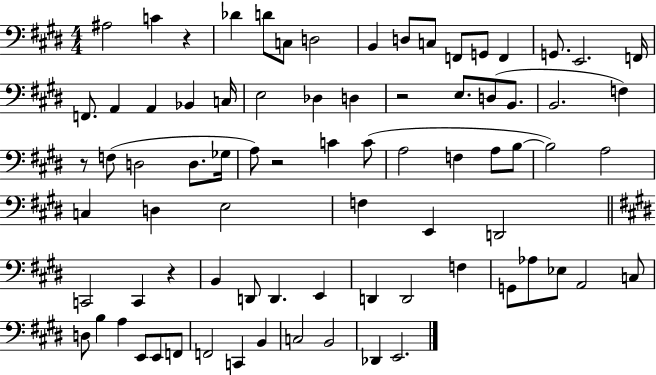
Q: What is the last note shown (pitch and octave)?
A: E2